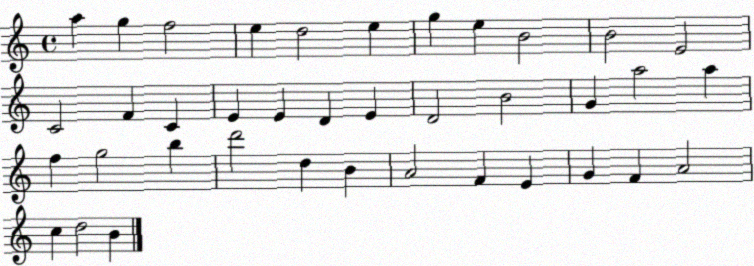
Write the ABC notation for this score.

X:1
T:
M:C
L:1/8
K:C
a2 g2 f4 | e2 d4 e2 | g2 e2 B4 | B4 E4 |
C4 F2 C2 | E2 E2 D2 E2 | D4 B4 | G2 a4 a2 |
f2 g4 b2 | d'4 d2 B2 | A4 F2 E2 | G2 F2 A4 |
c2 d4 B2 |]